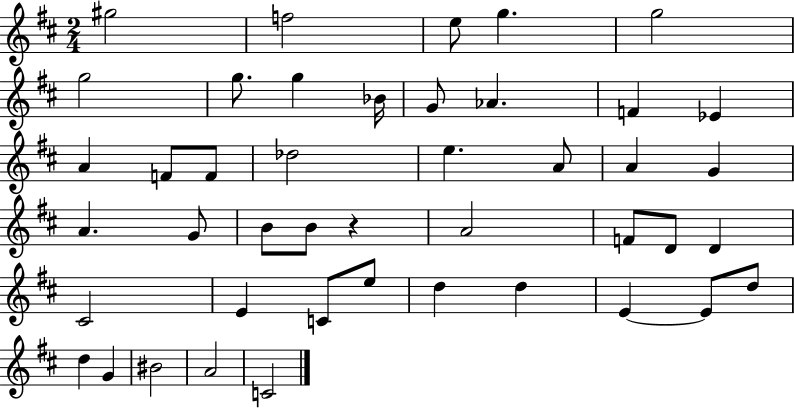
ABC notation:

X:1
T:
M:2/4
L:1/8
K:D
^g4 | =f4 | e g3 | g4 |
g4 | g3/2 g2 _B/2 | G _A3 | =F2 _E2 |
A2 =F =F | _d4 | e3 A | A2 G2 |
A3 G | B B z2 | A4 | =F D D2 |
C4 | E2 =C e | d2 d2 | E2- E d |
d2 G2 | ^B4 | A4 | =C4 |]